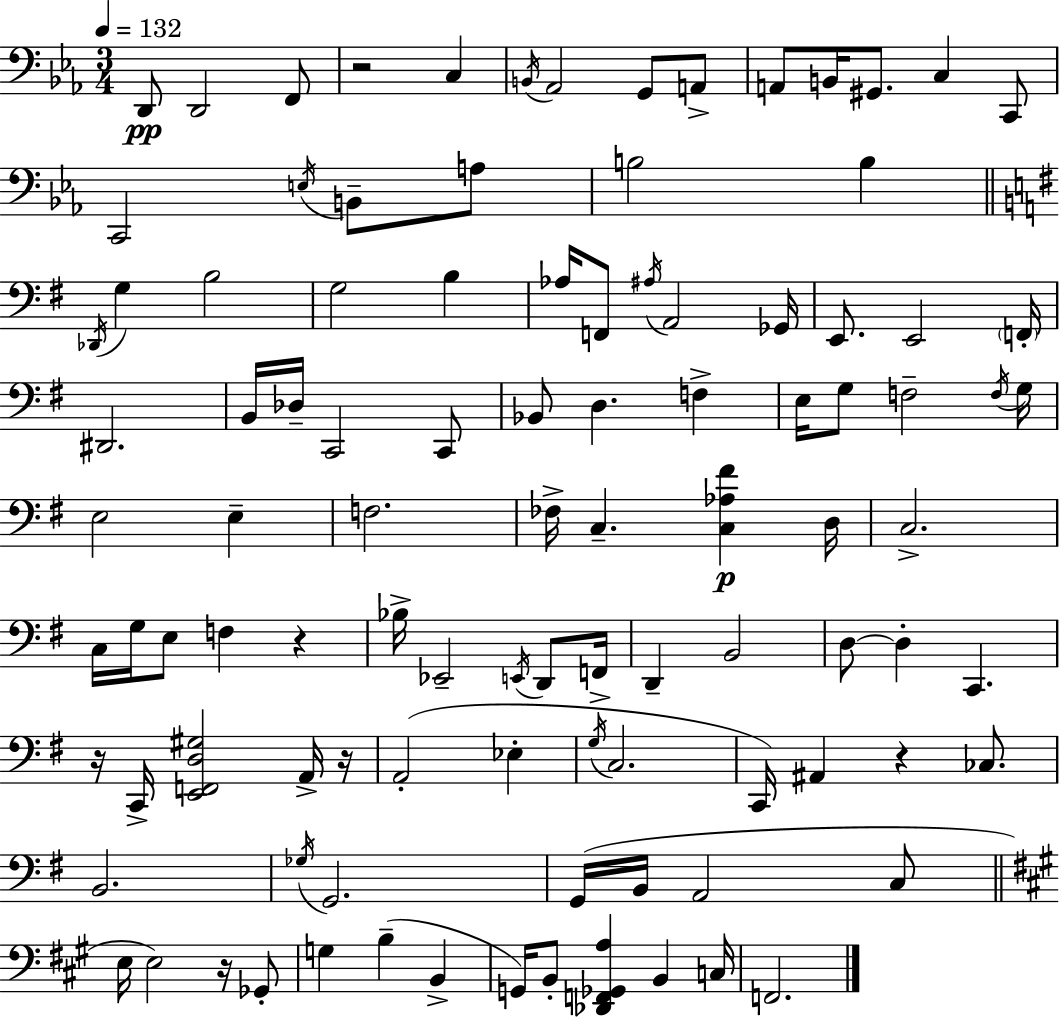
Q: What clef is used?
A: bass